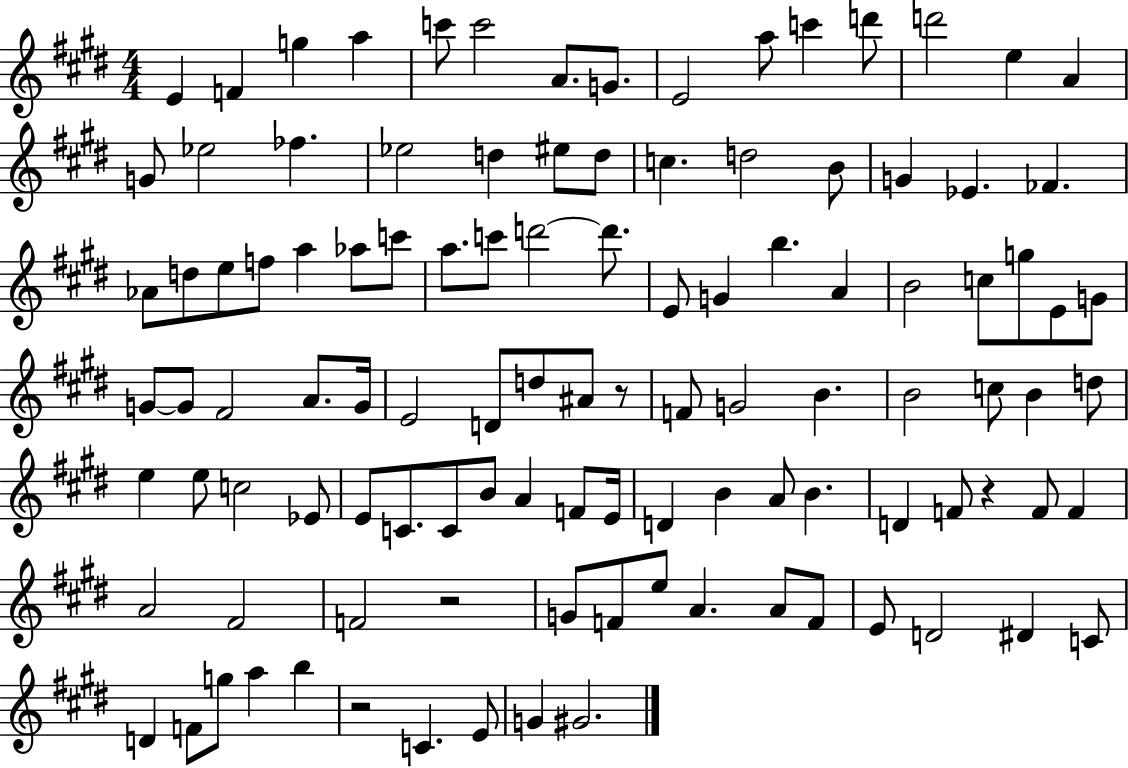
E4/q F4/q G5/q A5/q C6/e C6/h A4/e. G4/e. E4/h A5/e C6/q D6/e D6/h E5/q A4/q G4/e Eb5/h Fb5/q. Eb5/h D5/q E#5/e D5/e C5/q. D5/h B4/e G4/q Eb4/q. Fb4/q. Ab4/e D5/e E5/e F5/e A5/q Ab5/e C6/e A5/e. C6/e D6/h D6/e. E4/e G4/q B5/q. A4/q B4/h C5/e G5/e E4/e G4/e G4/e G4/e F#4/h A4/e. G4/s E4/h D4/e D5/e A#4/e R/e F4/e G4/h B4/q. B4/h C5/e B4/q D5/e E5/q E5/e C5/h Eb4/e E4/e C4/e. C4/e B4/e A4/q F4/e E4/s D4/q B4/q A4/e B4/q. D4/q F4/e R/q F4/e F4/q A4/h F#4/h F4/h R/h G4/e F4/e E5/e A4/q. A4/e F4/e E4/e D4/h D#4/q C4/e D4/q F4/e G5/e A5/q B5/q R/h C4/q. E4/e G4/q G#4/h.